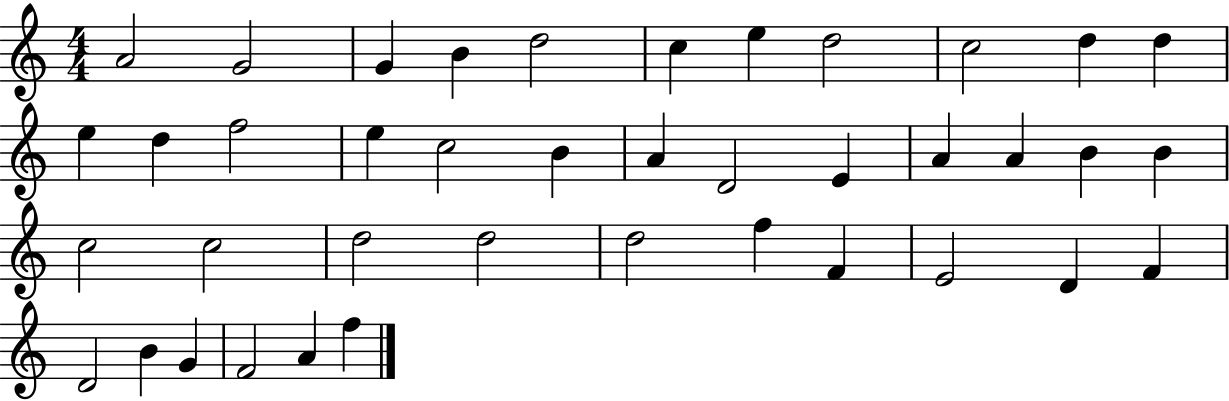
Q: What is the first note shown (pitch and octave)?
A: A4